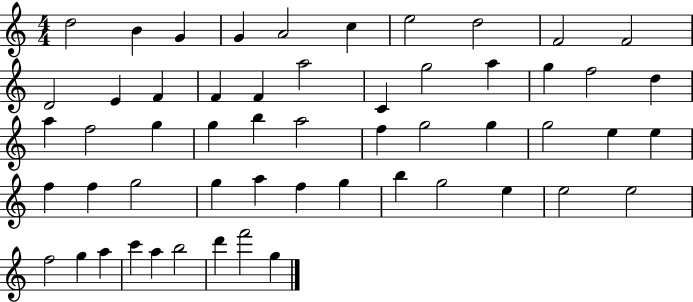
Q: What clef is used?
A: treble